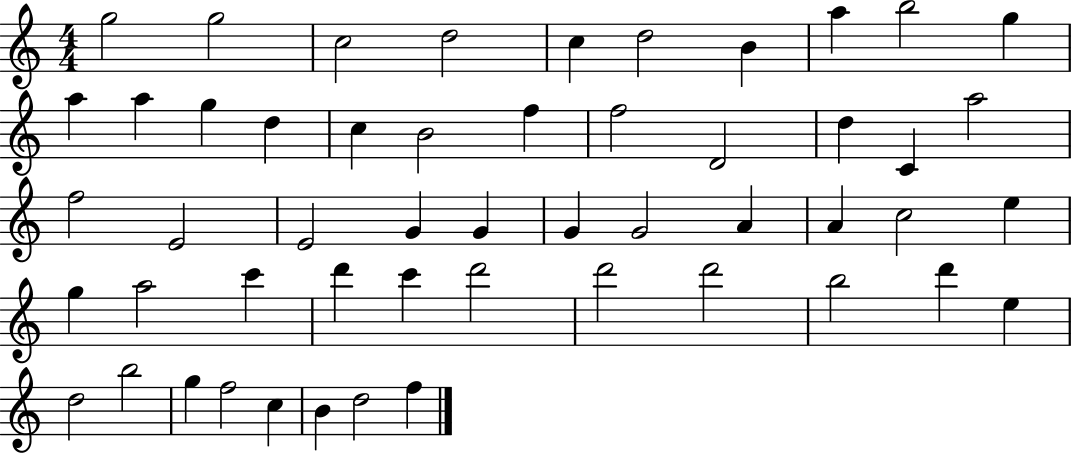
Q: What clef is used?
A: treble